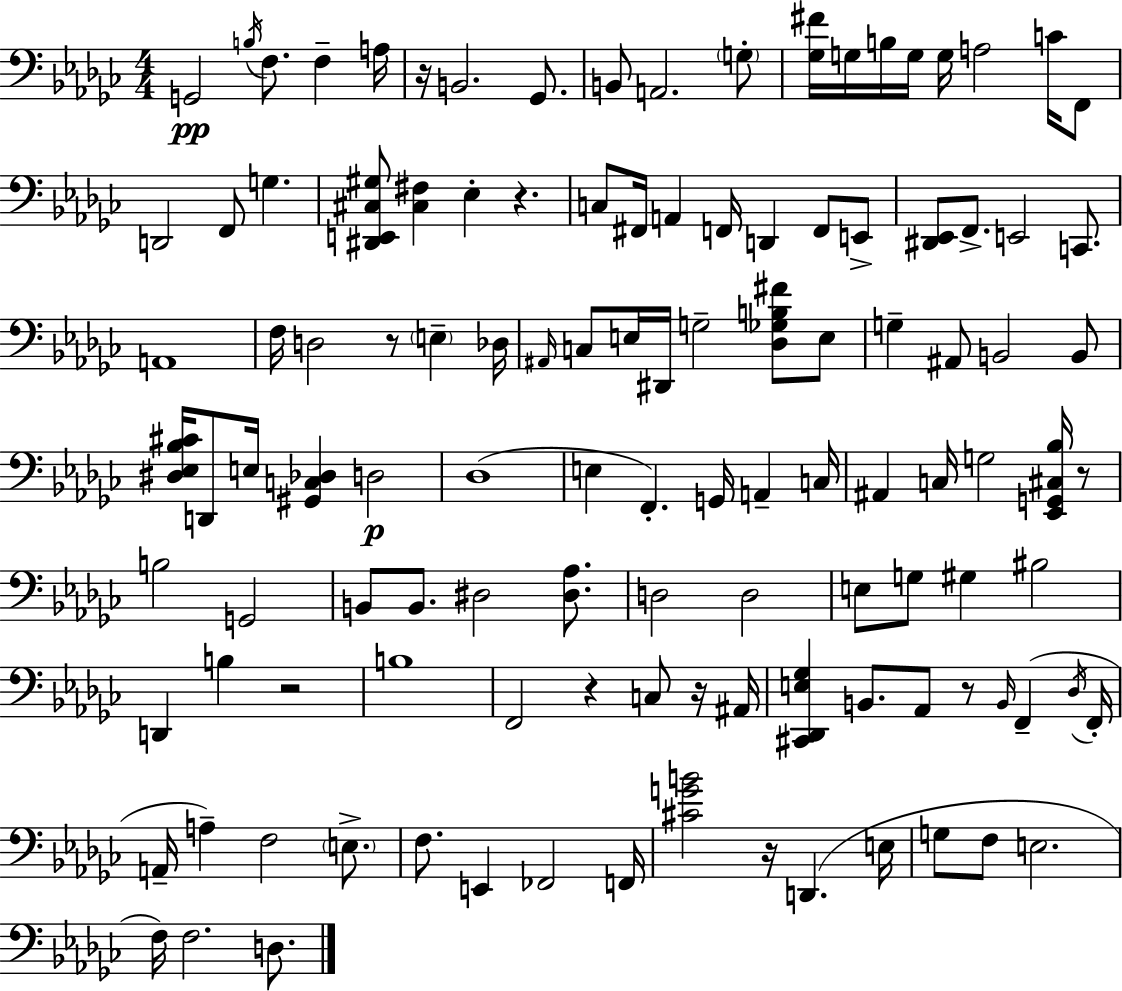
G2/h {B3/s} F3/e. F3/q A3/s R/s B2/h. Gb2/e. B2/e A2/h. G3/e [Gb3,F#4]/s G3/s B3/s G3/s G3/s A3/h C4/s F2/e D2/h F2/e G3/q. [D#2,E2,C#3,G#3]/e [C#3,F#3]/q Eb3/q R/q. C3/e F#2/s A2/q F2/s D2/q F2/e E2/e [D#2,Eb2]/e F2/e. E2/h C2/e. A2/w F3/s D3/h R/e E3/q Db3/s {A#2/s} C3/e E3/s D#2/s G3/h [Db3,Gb3,B3,F#4]/e E3/e G3/q A#2/e B2/h B2/e [D#3,Eb3,Bb3,C#4]/s D2/e E3/s [G#2,C3,Db3]/q D3/h Db3/w E3/q F2/q. G2/s A2/q C3/s A#2/q C3/s G3/h [Eb2,G2,C#3,Bb3]/s R/e B3/h G2/h B2/e B2/e. D#3/h [D#3,Ab3]/e. D3/h D3/h E3/e G3/e G#3/q B#3/h D2/q B3/q R/h B3/w F2/h R/q C3/e R/s A#2/s [C#2,Db2,E3,Gb3]/q B2/e. Ab2/e R/e {B2/s} F2/q {Db3/s} F2/s A2/s A3/q F3/h E3/e. F3/e. E2/q Fb2/h F2/s [C#4,G4,B4]/h R/s D2/q. E3/s G3/e F3/e E3/h. F3/s F3/h. D3/e.